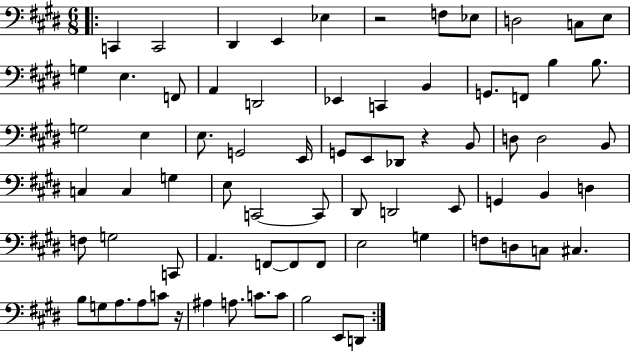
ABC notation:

X:1
T:
M:6/8
L:1/8
K:E clef=bass
|: =C,,2 =C,,4 | D,,2 E,,2 _E,2 | z4 =F, _E, | =D,4 =C, E, |
=G,2 E,3 =F,, | A,,2 =D,,4 | _E,,2 =C,,2 B,,2 | =G,,3/2 =F,, B,2 B,3/2 |
=G,4 E,2 | E,3/2 =G,,4 E,,/2 | =G,, E,, _D,, z2 B,, | =D, =D,4 B,, |
=C,2 =C,2 =G,2 | E, =C,,4- =C,, | D,, =D,,4 E,, | =G,,2 B,,2 =D,2 |
=F, =G,4 =C,, | A,,3 =F,,- =F,, =F,, | E,4 =G,2 | =F, =D, =C, ^C,3 |
B, =G, A,3/2 A, =C z/2 | ^A,2 =A,3/2 =C3/2 =C | B,4 E,, =D,, :|